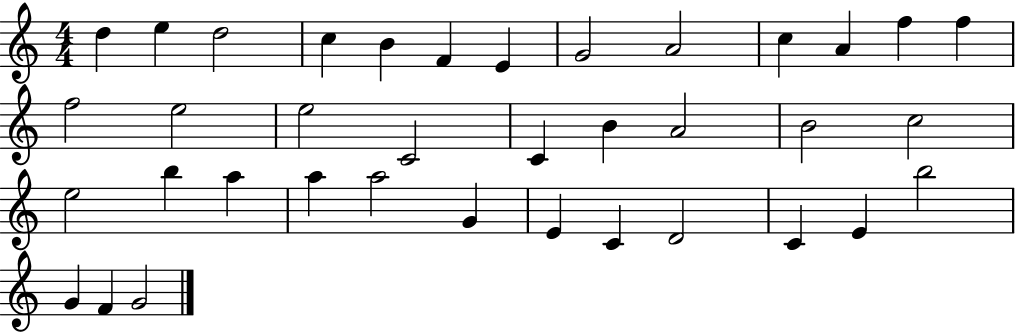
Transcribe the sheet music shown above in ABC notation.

X:1
T:
M:4/4
L:1/8
K:C
d2 e2 d4 | c2 B2 F2 E2 | G4 A4 | c2 A2 f2 f2 |
f4 e4 | e4 C4 | C2 B2 A4 | B4 c4 |
e4 b2 a2 | a2 a4 G2 | E2 C2 D4 | C2 E2 b4 |
G2 F2 G4 |]